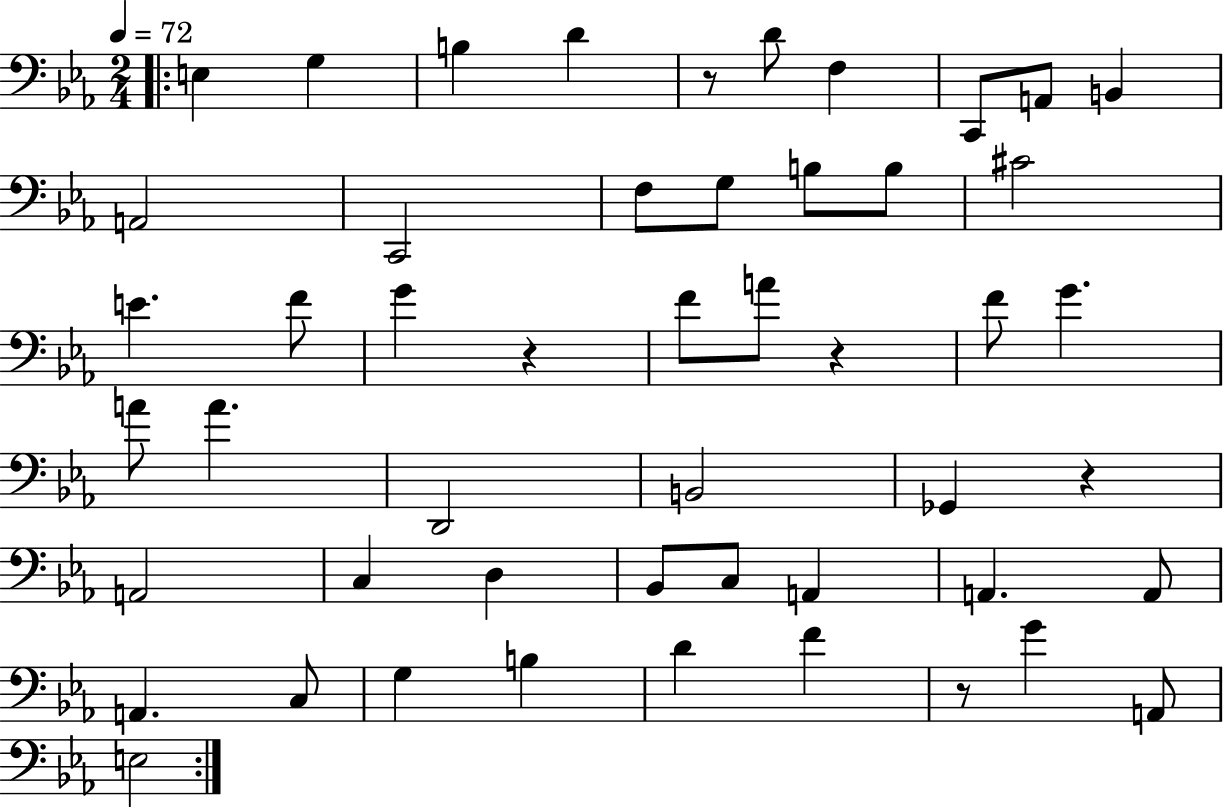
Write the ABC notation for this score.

X:1
T:
M:2/4
L:1/8
Q:1/4=72
K:Eb clef=bass
|: =E,2 G,2 | =B,2 D2 | z D F,2 | C,, =A,, =B,,2 |
=A,,4 | C,,4 | F, G, =B, =B, | ^C4 |
=E3 F | G2 z2 | F =A z2 | F G3 |
=A =A3 | D,,4 | =B,,4 | _G,,2 z2 |
=A,,4 | C,2 D,2 | B,, C, =A,,2 | =A,,3 =A,, |
=A,,3 C, | G,2 =B,2 | D2 F2 | z G2 =A,, |
=E,4 :|